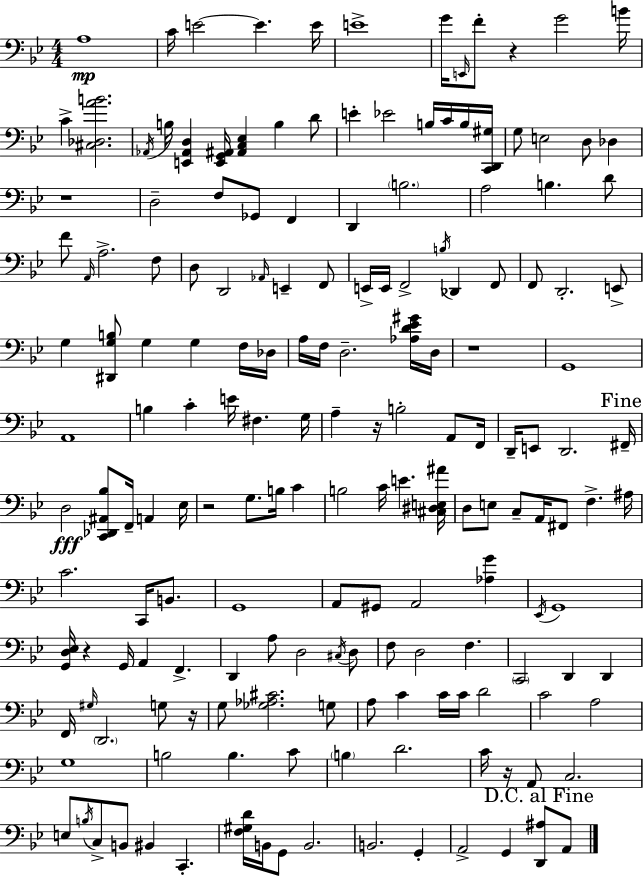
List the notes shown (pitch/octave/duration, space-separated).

A3/w C4/s E4/h E4/q. E4/s E4/w G4/s {E2/s} F4/e R/q G4/h B4/s C4/q [C#3,Db3,A4,B4]/h. {Ab2/s} B3/s [E2,Ab2,D3]/q [E2,G2,A#2]/s [A#2,C3,Eb3]/q B3/q D4/e E4/q Eb4/h B3/s C4/s B3/s [C2,D2,G#3]/s G3/e E3/h D3/e Db3/q R/w D3/h F3/e Gb2/e F2/q D2/q B3/h. A3/h B3/q. D4/e F4/e {A2/s} A3/h. F3/e D3/e D2/h {Ab2/s} E2/q F2/e E2/s E2/s F2/h {B3/s} Db2/q F2/e F2/e D2/h. E2/e G3/q [D#2,G3,B3]/e G3/q G3/q F3/s Db3/s A3/s F3/s D3/h. [Ab3,D4,Eb4,G#4]/s D3/s R/w G2/w A2/w B3/q C4/q E4/s F#3/q. G3/s A3/q R/s B3/h A2/e F2/s D2/s E2/e D2/h. F#2/s D3/h [C2,Db2,A#2,Bb3]/e F2/s A2/q Eb3/s R/h G3/e. B3/s C4/q B3/h C4/s E4/q. [C#3,D#3,E3,A#4]/s D3/e E3/e C3/e A2/s F#2/e F3/q. A#3/s C4/h. C2/s B2/e. G2/w A2/e G#2/e A2/h [Ab3,G4]/q {Eb2/s} G2/w [G2,D3,Eb3]/s R/q G2/s A2/q F2/q. D2/q A3/e D3/h {C#3/s} D3/e F3/e D3/h F3/q. C2/h D2/q D2/q F2/s {G#3/s} D2/h. G3/e R/s G3/e [Gb3,Ab3,C#4]/h. G3/e A3/e C4/q C4/s C4/s D4/h C4/h A3/h G3/w B3/h B3/q. C4/e B3/q D4/h. C4/s R/s A2/e C3/h. E3/e {B3/s} C3/e B2/e B#2/q C2/q. [F3,G#3,D4]/s B2/s G2/e B2/h. B2/h. G2/q A2/h G2/q [D2,A#3]/e A2/e